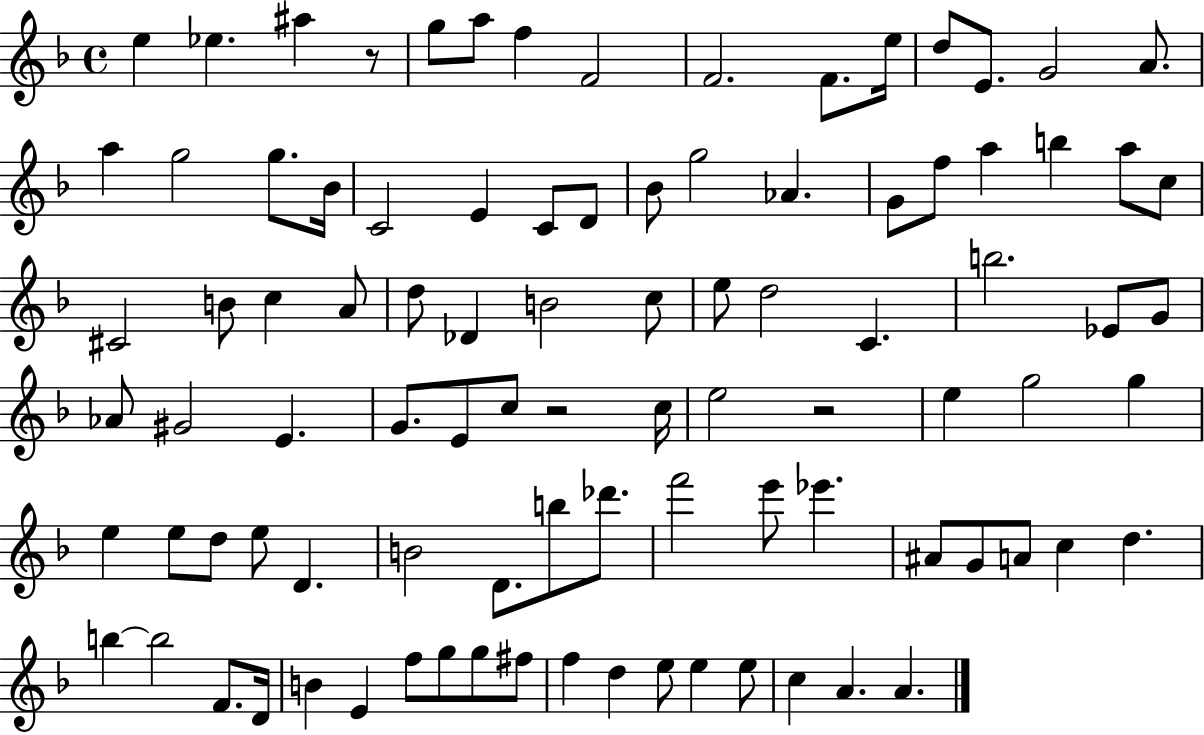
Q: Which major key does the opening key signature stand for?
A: F major